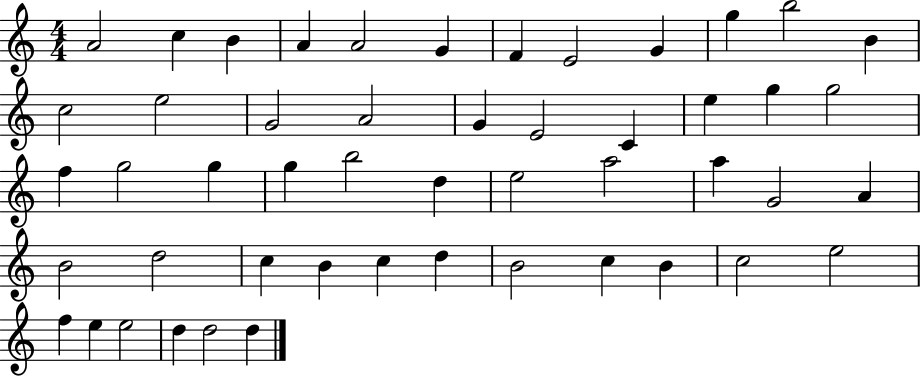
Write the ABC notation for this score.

X:1
T:
M:4/4
L:1/8
K:C
A4 c2 B2 | A2 A4 G2 | F2 E4 G2 | g2 b4 B2 |
c4 e4 | G4 A4 | G2 E4 C2 | e2 g2 g4 |
f2 g4 g2 | g2 b4 d2 | e4 a4 | a2 G4 A2 |
B4 d4 | c2 B2 c2 d2 | B4 c2 B2 | c4 e4 |
f2 e2 e4 | d2 d4 d2 |]